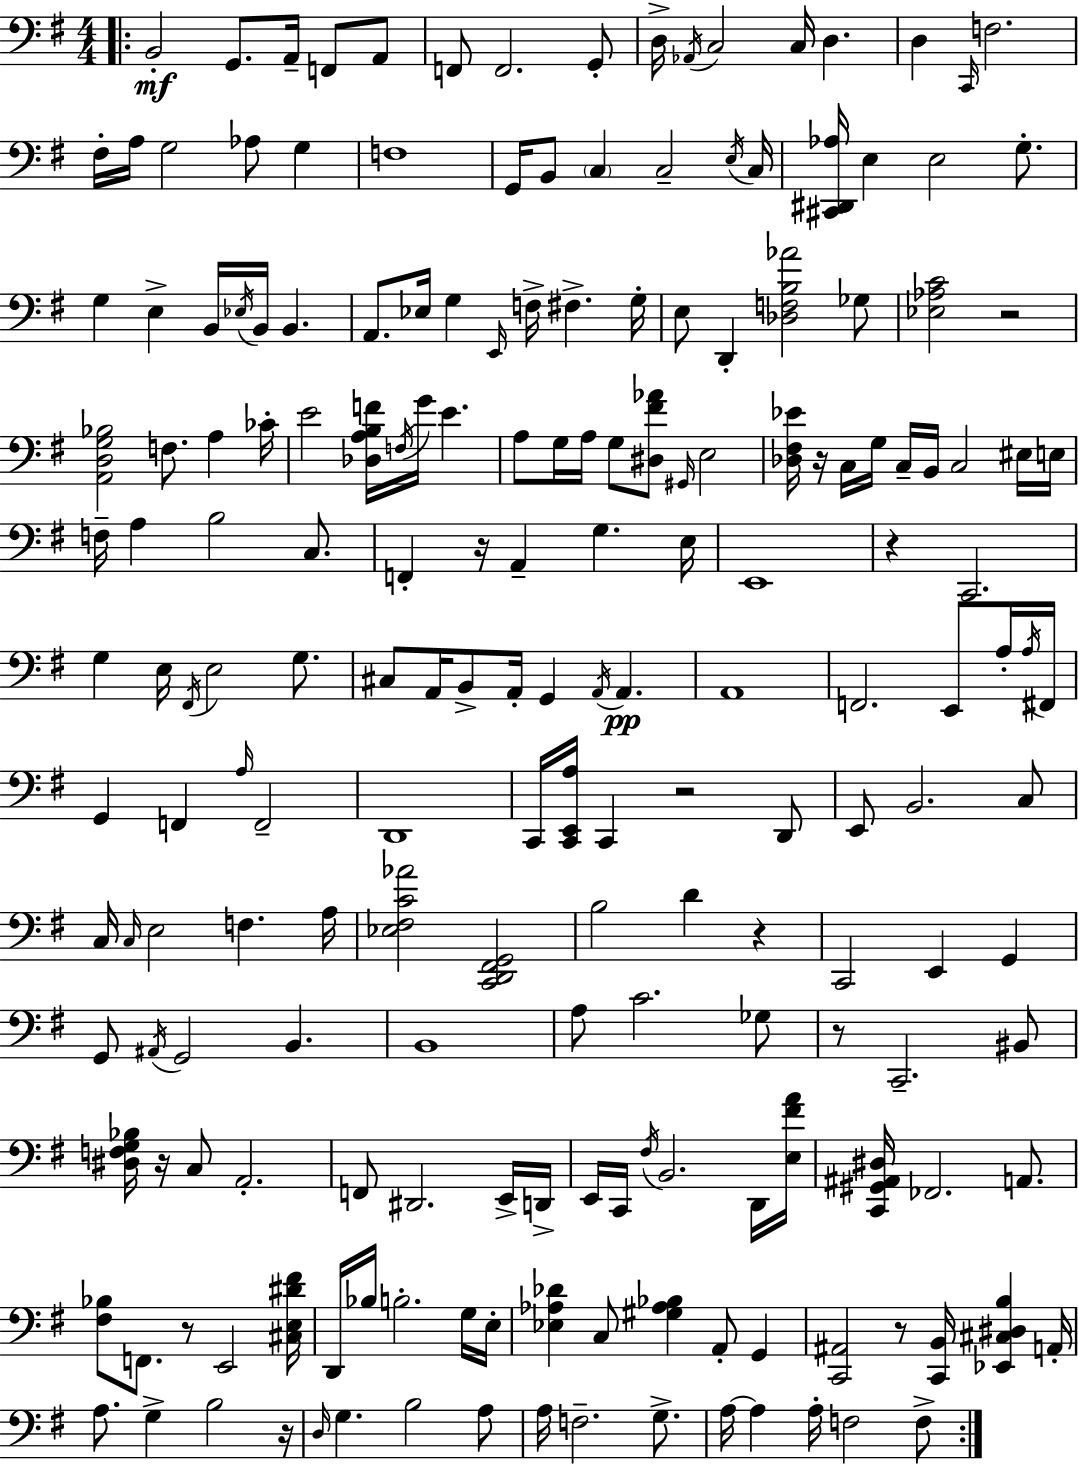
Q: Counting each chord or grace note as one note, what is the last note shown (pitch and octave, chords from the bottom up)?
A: F3